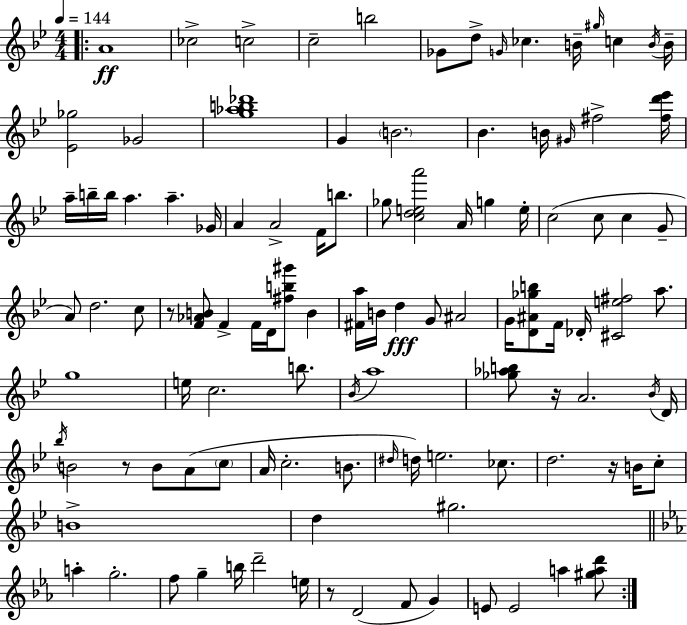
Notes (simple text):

A4/w Cb5/h C5/h C5/h B5/h Gb4/e D5/e {G4/s} Cb5/q. B4/s {G#5/s} C5/q {B4/s} B4/s [Eb4,Gb5]/h Gb4/h [G5,Ab5,B5,Db6]/w G4/q B4/h. Bb4/q. B4/s {G#4/s} F#5/h [F#5,D6,Eb6]/s A5/s B5/s B5/s A5/q. A5/q. Gb4/s A4/q A4/h F4/s B5/e. Gb5/e [C5,D5,E5,A6]/h A4/s G5/q E5/s C5/h C5/e C5/q G4/e A4/e D5/h. C5/e R/e [F4,Ab4,B4]/e F4/q F4/s D4/s [F#5,B5,G#6]/e B4/q [F#4,A5]/s B4/s D5/q G4/e A#4/h G4/s [D4,A#4,Gb5,B5]/e F4/s Db4/s [C#4,E5,F#5]/h A5/e. G5/w E5/s C5/h. B5/e. {Bb4/s} A5/w [Gb5,Ab5,B5]/e R/s A4/h. {Bb4/s} D4/s {Bb5/s} B4/h R/e B4/e A4/e C5/e A4/s C5/h. B4/e. {D#5/s} D5/s E5/h. Cb5/e. D5/h. R/s B4/s C5/e B4/w D5/q G#5/h. A5/q G5/h. F5/e G5/q B5/s D6/h E5/s R/e D4/h F4/e G4/q E4/e E4/h A5/q [G#5,A5,D6]/e